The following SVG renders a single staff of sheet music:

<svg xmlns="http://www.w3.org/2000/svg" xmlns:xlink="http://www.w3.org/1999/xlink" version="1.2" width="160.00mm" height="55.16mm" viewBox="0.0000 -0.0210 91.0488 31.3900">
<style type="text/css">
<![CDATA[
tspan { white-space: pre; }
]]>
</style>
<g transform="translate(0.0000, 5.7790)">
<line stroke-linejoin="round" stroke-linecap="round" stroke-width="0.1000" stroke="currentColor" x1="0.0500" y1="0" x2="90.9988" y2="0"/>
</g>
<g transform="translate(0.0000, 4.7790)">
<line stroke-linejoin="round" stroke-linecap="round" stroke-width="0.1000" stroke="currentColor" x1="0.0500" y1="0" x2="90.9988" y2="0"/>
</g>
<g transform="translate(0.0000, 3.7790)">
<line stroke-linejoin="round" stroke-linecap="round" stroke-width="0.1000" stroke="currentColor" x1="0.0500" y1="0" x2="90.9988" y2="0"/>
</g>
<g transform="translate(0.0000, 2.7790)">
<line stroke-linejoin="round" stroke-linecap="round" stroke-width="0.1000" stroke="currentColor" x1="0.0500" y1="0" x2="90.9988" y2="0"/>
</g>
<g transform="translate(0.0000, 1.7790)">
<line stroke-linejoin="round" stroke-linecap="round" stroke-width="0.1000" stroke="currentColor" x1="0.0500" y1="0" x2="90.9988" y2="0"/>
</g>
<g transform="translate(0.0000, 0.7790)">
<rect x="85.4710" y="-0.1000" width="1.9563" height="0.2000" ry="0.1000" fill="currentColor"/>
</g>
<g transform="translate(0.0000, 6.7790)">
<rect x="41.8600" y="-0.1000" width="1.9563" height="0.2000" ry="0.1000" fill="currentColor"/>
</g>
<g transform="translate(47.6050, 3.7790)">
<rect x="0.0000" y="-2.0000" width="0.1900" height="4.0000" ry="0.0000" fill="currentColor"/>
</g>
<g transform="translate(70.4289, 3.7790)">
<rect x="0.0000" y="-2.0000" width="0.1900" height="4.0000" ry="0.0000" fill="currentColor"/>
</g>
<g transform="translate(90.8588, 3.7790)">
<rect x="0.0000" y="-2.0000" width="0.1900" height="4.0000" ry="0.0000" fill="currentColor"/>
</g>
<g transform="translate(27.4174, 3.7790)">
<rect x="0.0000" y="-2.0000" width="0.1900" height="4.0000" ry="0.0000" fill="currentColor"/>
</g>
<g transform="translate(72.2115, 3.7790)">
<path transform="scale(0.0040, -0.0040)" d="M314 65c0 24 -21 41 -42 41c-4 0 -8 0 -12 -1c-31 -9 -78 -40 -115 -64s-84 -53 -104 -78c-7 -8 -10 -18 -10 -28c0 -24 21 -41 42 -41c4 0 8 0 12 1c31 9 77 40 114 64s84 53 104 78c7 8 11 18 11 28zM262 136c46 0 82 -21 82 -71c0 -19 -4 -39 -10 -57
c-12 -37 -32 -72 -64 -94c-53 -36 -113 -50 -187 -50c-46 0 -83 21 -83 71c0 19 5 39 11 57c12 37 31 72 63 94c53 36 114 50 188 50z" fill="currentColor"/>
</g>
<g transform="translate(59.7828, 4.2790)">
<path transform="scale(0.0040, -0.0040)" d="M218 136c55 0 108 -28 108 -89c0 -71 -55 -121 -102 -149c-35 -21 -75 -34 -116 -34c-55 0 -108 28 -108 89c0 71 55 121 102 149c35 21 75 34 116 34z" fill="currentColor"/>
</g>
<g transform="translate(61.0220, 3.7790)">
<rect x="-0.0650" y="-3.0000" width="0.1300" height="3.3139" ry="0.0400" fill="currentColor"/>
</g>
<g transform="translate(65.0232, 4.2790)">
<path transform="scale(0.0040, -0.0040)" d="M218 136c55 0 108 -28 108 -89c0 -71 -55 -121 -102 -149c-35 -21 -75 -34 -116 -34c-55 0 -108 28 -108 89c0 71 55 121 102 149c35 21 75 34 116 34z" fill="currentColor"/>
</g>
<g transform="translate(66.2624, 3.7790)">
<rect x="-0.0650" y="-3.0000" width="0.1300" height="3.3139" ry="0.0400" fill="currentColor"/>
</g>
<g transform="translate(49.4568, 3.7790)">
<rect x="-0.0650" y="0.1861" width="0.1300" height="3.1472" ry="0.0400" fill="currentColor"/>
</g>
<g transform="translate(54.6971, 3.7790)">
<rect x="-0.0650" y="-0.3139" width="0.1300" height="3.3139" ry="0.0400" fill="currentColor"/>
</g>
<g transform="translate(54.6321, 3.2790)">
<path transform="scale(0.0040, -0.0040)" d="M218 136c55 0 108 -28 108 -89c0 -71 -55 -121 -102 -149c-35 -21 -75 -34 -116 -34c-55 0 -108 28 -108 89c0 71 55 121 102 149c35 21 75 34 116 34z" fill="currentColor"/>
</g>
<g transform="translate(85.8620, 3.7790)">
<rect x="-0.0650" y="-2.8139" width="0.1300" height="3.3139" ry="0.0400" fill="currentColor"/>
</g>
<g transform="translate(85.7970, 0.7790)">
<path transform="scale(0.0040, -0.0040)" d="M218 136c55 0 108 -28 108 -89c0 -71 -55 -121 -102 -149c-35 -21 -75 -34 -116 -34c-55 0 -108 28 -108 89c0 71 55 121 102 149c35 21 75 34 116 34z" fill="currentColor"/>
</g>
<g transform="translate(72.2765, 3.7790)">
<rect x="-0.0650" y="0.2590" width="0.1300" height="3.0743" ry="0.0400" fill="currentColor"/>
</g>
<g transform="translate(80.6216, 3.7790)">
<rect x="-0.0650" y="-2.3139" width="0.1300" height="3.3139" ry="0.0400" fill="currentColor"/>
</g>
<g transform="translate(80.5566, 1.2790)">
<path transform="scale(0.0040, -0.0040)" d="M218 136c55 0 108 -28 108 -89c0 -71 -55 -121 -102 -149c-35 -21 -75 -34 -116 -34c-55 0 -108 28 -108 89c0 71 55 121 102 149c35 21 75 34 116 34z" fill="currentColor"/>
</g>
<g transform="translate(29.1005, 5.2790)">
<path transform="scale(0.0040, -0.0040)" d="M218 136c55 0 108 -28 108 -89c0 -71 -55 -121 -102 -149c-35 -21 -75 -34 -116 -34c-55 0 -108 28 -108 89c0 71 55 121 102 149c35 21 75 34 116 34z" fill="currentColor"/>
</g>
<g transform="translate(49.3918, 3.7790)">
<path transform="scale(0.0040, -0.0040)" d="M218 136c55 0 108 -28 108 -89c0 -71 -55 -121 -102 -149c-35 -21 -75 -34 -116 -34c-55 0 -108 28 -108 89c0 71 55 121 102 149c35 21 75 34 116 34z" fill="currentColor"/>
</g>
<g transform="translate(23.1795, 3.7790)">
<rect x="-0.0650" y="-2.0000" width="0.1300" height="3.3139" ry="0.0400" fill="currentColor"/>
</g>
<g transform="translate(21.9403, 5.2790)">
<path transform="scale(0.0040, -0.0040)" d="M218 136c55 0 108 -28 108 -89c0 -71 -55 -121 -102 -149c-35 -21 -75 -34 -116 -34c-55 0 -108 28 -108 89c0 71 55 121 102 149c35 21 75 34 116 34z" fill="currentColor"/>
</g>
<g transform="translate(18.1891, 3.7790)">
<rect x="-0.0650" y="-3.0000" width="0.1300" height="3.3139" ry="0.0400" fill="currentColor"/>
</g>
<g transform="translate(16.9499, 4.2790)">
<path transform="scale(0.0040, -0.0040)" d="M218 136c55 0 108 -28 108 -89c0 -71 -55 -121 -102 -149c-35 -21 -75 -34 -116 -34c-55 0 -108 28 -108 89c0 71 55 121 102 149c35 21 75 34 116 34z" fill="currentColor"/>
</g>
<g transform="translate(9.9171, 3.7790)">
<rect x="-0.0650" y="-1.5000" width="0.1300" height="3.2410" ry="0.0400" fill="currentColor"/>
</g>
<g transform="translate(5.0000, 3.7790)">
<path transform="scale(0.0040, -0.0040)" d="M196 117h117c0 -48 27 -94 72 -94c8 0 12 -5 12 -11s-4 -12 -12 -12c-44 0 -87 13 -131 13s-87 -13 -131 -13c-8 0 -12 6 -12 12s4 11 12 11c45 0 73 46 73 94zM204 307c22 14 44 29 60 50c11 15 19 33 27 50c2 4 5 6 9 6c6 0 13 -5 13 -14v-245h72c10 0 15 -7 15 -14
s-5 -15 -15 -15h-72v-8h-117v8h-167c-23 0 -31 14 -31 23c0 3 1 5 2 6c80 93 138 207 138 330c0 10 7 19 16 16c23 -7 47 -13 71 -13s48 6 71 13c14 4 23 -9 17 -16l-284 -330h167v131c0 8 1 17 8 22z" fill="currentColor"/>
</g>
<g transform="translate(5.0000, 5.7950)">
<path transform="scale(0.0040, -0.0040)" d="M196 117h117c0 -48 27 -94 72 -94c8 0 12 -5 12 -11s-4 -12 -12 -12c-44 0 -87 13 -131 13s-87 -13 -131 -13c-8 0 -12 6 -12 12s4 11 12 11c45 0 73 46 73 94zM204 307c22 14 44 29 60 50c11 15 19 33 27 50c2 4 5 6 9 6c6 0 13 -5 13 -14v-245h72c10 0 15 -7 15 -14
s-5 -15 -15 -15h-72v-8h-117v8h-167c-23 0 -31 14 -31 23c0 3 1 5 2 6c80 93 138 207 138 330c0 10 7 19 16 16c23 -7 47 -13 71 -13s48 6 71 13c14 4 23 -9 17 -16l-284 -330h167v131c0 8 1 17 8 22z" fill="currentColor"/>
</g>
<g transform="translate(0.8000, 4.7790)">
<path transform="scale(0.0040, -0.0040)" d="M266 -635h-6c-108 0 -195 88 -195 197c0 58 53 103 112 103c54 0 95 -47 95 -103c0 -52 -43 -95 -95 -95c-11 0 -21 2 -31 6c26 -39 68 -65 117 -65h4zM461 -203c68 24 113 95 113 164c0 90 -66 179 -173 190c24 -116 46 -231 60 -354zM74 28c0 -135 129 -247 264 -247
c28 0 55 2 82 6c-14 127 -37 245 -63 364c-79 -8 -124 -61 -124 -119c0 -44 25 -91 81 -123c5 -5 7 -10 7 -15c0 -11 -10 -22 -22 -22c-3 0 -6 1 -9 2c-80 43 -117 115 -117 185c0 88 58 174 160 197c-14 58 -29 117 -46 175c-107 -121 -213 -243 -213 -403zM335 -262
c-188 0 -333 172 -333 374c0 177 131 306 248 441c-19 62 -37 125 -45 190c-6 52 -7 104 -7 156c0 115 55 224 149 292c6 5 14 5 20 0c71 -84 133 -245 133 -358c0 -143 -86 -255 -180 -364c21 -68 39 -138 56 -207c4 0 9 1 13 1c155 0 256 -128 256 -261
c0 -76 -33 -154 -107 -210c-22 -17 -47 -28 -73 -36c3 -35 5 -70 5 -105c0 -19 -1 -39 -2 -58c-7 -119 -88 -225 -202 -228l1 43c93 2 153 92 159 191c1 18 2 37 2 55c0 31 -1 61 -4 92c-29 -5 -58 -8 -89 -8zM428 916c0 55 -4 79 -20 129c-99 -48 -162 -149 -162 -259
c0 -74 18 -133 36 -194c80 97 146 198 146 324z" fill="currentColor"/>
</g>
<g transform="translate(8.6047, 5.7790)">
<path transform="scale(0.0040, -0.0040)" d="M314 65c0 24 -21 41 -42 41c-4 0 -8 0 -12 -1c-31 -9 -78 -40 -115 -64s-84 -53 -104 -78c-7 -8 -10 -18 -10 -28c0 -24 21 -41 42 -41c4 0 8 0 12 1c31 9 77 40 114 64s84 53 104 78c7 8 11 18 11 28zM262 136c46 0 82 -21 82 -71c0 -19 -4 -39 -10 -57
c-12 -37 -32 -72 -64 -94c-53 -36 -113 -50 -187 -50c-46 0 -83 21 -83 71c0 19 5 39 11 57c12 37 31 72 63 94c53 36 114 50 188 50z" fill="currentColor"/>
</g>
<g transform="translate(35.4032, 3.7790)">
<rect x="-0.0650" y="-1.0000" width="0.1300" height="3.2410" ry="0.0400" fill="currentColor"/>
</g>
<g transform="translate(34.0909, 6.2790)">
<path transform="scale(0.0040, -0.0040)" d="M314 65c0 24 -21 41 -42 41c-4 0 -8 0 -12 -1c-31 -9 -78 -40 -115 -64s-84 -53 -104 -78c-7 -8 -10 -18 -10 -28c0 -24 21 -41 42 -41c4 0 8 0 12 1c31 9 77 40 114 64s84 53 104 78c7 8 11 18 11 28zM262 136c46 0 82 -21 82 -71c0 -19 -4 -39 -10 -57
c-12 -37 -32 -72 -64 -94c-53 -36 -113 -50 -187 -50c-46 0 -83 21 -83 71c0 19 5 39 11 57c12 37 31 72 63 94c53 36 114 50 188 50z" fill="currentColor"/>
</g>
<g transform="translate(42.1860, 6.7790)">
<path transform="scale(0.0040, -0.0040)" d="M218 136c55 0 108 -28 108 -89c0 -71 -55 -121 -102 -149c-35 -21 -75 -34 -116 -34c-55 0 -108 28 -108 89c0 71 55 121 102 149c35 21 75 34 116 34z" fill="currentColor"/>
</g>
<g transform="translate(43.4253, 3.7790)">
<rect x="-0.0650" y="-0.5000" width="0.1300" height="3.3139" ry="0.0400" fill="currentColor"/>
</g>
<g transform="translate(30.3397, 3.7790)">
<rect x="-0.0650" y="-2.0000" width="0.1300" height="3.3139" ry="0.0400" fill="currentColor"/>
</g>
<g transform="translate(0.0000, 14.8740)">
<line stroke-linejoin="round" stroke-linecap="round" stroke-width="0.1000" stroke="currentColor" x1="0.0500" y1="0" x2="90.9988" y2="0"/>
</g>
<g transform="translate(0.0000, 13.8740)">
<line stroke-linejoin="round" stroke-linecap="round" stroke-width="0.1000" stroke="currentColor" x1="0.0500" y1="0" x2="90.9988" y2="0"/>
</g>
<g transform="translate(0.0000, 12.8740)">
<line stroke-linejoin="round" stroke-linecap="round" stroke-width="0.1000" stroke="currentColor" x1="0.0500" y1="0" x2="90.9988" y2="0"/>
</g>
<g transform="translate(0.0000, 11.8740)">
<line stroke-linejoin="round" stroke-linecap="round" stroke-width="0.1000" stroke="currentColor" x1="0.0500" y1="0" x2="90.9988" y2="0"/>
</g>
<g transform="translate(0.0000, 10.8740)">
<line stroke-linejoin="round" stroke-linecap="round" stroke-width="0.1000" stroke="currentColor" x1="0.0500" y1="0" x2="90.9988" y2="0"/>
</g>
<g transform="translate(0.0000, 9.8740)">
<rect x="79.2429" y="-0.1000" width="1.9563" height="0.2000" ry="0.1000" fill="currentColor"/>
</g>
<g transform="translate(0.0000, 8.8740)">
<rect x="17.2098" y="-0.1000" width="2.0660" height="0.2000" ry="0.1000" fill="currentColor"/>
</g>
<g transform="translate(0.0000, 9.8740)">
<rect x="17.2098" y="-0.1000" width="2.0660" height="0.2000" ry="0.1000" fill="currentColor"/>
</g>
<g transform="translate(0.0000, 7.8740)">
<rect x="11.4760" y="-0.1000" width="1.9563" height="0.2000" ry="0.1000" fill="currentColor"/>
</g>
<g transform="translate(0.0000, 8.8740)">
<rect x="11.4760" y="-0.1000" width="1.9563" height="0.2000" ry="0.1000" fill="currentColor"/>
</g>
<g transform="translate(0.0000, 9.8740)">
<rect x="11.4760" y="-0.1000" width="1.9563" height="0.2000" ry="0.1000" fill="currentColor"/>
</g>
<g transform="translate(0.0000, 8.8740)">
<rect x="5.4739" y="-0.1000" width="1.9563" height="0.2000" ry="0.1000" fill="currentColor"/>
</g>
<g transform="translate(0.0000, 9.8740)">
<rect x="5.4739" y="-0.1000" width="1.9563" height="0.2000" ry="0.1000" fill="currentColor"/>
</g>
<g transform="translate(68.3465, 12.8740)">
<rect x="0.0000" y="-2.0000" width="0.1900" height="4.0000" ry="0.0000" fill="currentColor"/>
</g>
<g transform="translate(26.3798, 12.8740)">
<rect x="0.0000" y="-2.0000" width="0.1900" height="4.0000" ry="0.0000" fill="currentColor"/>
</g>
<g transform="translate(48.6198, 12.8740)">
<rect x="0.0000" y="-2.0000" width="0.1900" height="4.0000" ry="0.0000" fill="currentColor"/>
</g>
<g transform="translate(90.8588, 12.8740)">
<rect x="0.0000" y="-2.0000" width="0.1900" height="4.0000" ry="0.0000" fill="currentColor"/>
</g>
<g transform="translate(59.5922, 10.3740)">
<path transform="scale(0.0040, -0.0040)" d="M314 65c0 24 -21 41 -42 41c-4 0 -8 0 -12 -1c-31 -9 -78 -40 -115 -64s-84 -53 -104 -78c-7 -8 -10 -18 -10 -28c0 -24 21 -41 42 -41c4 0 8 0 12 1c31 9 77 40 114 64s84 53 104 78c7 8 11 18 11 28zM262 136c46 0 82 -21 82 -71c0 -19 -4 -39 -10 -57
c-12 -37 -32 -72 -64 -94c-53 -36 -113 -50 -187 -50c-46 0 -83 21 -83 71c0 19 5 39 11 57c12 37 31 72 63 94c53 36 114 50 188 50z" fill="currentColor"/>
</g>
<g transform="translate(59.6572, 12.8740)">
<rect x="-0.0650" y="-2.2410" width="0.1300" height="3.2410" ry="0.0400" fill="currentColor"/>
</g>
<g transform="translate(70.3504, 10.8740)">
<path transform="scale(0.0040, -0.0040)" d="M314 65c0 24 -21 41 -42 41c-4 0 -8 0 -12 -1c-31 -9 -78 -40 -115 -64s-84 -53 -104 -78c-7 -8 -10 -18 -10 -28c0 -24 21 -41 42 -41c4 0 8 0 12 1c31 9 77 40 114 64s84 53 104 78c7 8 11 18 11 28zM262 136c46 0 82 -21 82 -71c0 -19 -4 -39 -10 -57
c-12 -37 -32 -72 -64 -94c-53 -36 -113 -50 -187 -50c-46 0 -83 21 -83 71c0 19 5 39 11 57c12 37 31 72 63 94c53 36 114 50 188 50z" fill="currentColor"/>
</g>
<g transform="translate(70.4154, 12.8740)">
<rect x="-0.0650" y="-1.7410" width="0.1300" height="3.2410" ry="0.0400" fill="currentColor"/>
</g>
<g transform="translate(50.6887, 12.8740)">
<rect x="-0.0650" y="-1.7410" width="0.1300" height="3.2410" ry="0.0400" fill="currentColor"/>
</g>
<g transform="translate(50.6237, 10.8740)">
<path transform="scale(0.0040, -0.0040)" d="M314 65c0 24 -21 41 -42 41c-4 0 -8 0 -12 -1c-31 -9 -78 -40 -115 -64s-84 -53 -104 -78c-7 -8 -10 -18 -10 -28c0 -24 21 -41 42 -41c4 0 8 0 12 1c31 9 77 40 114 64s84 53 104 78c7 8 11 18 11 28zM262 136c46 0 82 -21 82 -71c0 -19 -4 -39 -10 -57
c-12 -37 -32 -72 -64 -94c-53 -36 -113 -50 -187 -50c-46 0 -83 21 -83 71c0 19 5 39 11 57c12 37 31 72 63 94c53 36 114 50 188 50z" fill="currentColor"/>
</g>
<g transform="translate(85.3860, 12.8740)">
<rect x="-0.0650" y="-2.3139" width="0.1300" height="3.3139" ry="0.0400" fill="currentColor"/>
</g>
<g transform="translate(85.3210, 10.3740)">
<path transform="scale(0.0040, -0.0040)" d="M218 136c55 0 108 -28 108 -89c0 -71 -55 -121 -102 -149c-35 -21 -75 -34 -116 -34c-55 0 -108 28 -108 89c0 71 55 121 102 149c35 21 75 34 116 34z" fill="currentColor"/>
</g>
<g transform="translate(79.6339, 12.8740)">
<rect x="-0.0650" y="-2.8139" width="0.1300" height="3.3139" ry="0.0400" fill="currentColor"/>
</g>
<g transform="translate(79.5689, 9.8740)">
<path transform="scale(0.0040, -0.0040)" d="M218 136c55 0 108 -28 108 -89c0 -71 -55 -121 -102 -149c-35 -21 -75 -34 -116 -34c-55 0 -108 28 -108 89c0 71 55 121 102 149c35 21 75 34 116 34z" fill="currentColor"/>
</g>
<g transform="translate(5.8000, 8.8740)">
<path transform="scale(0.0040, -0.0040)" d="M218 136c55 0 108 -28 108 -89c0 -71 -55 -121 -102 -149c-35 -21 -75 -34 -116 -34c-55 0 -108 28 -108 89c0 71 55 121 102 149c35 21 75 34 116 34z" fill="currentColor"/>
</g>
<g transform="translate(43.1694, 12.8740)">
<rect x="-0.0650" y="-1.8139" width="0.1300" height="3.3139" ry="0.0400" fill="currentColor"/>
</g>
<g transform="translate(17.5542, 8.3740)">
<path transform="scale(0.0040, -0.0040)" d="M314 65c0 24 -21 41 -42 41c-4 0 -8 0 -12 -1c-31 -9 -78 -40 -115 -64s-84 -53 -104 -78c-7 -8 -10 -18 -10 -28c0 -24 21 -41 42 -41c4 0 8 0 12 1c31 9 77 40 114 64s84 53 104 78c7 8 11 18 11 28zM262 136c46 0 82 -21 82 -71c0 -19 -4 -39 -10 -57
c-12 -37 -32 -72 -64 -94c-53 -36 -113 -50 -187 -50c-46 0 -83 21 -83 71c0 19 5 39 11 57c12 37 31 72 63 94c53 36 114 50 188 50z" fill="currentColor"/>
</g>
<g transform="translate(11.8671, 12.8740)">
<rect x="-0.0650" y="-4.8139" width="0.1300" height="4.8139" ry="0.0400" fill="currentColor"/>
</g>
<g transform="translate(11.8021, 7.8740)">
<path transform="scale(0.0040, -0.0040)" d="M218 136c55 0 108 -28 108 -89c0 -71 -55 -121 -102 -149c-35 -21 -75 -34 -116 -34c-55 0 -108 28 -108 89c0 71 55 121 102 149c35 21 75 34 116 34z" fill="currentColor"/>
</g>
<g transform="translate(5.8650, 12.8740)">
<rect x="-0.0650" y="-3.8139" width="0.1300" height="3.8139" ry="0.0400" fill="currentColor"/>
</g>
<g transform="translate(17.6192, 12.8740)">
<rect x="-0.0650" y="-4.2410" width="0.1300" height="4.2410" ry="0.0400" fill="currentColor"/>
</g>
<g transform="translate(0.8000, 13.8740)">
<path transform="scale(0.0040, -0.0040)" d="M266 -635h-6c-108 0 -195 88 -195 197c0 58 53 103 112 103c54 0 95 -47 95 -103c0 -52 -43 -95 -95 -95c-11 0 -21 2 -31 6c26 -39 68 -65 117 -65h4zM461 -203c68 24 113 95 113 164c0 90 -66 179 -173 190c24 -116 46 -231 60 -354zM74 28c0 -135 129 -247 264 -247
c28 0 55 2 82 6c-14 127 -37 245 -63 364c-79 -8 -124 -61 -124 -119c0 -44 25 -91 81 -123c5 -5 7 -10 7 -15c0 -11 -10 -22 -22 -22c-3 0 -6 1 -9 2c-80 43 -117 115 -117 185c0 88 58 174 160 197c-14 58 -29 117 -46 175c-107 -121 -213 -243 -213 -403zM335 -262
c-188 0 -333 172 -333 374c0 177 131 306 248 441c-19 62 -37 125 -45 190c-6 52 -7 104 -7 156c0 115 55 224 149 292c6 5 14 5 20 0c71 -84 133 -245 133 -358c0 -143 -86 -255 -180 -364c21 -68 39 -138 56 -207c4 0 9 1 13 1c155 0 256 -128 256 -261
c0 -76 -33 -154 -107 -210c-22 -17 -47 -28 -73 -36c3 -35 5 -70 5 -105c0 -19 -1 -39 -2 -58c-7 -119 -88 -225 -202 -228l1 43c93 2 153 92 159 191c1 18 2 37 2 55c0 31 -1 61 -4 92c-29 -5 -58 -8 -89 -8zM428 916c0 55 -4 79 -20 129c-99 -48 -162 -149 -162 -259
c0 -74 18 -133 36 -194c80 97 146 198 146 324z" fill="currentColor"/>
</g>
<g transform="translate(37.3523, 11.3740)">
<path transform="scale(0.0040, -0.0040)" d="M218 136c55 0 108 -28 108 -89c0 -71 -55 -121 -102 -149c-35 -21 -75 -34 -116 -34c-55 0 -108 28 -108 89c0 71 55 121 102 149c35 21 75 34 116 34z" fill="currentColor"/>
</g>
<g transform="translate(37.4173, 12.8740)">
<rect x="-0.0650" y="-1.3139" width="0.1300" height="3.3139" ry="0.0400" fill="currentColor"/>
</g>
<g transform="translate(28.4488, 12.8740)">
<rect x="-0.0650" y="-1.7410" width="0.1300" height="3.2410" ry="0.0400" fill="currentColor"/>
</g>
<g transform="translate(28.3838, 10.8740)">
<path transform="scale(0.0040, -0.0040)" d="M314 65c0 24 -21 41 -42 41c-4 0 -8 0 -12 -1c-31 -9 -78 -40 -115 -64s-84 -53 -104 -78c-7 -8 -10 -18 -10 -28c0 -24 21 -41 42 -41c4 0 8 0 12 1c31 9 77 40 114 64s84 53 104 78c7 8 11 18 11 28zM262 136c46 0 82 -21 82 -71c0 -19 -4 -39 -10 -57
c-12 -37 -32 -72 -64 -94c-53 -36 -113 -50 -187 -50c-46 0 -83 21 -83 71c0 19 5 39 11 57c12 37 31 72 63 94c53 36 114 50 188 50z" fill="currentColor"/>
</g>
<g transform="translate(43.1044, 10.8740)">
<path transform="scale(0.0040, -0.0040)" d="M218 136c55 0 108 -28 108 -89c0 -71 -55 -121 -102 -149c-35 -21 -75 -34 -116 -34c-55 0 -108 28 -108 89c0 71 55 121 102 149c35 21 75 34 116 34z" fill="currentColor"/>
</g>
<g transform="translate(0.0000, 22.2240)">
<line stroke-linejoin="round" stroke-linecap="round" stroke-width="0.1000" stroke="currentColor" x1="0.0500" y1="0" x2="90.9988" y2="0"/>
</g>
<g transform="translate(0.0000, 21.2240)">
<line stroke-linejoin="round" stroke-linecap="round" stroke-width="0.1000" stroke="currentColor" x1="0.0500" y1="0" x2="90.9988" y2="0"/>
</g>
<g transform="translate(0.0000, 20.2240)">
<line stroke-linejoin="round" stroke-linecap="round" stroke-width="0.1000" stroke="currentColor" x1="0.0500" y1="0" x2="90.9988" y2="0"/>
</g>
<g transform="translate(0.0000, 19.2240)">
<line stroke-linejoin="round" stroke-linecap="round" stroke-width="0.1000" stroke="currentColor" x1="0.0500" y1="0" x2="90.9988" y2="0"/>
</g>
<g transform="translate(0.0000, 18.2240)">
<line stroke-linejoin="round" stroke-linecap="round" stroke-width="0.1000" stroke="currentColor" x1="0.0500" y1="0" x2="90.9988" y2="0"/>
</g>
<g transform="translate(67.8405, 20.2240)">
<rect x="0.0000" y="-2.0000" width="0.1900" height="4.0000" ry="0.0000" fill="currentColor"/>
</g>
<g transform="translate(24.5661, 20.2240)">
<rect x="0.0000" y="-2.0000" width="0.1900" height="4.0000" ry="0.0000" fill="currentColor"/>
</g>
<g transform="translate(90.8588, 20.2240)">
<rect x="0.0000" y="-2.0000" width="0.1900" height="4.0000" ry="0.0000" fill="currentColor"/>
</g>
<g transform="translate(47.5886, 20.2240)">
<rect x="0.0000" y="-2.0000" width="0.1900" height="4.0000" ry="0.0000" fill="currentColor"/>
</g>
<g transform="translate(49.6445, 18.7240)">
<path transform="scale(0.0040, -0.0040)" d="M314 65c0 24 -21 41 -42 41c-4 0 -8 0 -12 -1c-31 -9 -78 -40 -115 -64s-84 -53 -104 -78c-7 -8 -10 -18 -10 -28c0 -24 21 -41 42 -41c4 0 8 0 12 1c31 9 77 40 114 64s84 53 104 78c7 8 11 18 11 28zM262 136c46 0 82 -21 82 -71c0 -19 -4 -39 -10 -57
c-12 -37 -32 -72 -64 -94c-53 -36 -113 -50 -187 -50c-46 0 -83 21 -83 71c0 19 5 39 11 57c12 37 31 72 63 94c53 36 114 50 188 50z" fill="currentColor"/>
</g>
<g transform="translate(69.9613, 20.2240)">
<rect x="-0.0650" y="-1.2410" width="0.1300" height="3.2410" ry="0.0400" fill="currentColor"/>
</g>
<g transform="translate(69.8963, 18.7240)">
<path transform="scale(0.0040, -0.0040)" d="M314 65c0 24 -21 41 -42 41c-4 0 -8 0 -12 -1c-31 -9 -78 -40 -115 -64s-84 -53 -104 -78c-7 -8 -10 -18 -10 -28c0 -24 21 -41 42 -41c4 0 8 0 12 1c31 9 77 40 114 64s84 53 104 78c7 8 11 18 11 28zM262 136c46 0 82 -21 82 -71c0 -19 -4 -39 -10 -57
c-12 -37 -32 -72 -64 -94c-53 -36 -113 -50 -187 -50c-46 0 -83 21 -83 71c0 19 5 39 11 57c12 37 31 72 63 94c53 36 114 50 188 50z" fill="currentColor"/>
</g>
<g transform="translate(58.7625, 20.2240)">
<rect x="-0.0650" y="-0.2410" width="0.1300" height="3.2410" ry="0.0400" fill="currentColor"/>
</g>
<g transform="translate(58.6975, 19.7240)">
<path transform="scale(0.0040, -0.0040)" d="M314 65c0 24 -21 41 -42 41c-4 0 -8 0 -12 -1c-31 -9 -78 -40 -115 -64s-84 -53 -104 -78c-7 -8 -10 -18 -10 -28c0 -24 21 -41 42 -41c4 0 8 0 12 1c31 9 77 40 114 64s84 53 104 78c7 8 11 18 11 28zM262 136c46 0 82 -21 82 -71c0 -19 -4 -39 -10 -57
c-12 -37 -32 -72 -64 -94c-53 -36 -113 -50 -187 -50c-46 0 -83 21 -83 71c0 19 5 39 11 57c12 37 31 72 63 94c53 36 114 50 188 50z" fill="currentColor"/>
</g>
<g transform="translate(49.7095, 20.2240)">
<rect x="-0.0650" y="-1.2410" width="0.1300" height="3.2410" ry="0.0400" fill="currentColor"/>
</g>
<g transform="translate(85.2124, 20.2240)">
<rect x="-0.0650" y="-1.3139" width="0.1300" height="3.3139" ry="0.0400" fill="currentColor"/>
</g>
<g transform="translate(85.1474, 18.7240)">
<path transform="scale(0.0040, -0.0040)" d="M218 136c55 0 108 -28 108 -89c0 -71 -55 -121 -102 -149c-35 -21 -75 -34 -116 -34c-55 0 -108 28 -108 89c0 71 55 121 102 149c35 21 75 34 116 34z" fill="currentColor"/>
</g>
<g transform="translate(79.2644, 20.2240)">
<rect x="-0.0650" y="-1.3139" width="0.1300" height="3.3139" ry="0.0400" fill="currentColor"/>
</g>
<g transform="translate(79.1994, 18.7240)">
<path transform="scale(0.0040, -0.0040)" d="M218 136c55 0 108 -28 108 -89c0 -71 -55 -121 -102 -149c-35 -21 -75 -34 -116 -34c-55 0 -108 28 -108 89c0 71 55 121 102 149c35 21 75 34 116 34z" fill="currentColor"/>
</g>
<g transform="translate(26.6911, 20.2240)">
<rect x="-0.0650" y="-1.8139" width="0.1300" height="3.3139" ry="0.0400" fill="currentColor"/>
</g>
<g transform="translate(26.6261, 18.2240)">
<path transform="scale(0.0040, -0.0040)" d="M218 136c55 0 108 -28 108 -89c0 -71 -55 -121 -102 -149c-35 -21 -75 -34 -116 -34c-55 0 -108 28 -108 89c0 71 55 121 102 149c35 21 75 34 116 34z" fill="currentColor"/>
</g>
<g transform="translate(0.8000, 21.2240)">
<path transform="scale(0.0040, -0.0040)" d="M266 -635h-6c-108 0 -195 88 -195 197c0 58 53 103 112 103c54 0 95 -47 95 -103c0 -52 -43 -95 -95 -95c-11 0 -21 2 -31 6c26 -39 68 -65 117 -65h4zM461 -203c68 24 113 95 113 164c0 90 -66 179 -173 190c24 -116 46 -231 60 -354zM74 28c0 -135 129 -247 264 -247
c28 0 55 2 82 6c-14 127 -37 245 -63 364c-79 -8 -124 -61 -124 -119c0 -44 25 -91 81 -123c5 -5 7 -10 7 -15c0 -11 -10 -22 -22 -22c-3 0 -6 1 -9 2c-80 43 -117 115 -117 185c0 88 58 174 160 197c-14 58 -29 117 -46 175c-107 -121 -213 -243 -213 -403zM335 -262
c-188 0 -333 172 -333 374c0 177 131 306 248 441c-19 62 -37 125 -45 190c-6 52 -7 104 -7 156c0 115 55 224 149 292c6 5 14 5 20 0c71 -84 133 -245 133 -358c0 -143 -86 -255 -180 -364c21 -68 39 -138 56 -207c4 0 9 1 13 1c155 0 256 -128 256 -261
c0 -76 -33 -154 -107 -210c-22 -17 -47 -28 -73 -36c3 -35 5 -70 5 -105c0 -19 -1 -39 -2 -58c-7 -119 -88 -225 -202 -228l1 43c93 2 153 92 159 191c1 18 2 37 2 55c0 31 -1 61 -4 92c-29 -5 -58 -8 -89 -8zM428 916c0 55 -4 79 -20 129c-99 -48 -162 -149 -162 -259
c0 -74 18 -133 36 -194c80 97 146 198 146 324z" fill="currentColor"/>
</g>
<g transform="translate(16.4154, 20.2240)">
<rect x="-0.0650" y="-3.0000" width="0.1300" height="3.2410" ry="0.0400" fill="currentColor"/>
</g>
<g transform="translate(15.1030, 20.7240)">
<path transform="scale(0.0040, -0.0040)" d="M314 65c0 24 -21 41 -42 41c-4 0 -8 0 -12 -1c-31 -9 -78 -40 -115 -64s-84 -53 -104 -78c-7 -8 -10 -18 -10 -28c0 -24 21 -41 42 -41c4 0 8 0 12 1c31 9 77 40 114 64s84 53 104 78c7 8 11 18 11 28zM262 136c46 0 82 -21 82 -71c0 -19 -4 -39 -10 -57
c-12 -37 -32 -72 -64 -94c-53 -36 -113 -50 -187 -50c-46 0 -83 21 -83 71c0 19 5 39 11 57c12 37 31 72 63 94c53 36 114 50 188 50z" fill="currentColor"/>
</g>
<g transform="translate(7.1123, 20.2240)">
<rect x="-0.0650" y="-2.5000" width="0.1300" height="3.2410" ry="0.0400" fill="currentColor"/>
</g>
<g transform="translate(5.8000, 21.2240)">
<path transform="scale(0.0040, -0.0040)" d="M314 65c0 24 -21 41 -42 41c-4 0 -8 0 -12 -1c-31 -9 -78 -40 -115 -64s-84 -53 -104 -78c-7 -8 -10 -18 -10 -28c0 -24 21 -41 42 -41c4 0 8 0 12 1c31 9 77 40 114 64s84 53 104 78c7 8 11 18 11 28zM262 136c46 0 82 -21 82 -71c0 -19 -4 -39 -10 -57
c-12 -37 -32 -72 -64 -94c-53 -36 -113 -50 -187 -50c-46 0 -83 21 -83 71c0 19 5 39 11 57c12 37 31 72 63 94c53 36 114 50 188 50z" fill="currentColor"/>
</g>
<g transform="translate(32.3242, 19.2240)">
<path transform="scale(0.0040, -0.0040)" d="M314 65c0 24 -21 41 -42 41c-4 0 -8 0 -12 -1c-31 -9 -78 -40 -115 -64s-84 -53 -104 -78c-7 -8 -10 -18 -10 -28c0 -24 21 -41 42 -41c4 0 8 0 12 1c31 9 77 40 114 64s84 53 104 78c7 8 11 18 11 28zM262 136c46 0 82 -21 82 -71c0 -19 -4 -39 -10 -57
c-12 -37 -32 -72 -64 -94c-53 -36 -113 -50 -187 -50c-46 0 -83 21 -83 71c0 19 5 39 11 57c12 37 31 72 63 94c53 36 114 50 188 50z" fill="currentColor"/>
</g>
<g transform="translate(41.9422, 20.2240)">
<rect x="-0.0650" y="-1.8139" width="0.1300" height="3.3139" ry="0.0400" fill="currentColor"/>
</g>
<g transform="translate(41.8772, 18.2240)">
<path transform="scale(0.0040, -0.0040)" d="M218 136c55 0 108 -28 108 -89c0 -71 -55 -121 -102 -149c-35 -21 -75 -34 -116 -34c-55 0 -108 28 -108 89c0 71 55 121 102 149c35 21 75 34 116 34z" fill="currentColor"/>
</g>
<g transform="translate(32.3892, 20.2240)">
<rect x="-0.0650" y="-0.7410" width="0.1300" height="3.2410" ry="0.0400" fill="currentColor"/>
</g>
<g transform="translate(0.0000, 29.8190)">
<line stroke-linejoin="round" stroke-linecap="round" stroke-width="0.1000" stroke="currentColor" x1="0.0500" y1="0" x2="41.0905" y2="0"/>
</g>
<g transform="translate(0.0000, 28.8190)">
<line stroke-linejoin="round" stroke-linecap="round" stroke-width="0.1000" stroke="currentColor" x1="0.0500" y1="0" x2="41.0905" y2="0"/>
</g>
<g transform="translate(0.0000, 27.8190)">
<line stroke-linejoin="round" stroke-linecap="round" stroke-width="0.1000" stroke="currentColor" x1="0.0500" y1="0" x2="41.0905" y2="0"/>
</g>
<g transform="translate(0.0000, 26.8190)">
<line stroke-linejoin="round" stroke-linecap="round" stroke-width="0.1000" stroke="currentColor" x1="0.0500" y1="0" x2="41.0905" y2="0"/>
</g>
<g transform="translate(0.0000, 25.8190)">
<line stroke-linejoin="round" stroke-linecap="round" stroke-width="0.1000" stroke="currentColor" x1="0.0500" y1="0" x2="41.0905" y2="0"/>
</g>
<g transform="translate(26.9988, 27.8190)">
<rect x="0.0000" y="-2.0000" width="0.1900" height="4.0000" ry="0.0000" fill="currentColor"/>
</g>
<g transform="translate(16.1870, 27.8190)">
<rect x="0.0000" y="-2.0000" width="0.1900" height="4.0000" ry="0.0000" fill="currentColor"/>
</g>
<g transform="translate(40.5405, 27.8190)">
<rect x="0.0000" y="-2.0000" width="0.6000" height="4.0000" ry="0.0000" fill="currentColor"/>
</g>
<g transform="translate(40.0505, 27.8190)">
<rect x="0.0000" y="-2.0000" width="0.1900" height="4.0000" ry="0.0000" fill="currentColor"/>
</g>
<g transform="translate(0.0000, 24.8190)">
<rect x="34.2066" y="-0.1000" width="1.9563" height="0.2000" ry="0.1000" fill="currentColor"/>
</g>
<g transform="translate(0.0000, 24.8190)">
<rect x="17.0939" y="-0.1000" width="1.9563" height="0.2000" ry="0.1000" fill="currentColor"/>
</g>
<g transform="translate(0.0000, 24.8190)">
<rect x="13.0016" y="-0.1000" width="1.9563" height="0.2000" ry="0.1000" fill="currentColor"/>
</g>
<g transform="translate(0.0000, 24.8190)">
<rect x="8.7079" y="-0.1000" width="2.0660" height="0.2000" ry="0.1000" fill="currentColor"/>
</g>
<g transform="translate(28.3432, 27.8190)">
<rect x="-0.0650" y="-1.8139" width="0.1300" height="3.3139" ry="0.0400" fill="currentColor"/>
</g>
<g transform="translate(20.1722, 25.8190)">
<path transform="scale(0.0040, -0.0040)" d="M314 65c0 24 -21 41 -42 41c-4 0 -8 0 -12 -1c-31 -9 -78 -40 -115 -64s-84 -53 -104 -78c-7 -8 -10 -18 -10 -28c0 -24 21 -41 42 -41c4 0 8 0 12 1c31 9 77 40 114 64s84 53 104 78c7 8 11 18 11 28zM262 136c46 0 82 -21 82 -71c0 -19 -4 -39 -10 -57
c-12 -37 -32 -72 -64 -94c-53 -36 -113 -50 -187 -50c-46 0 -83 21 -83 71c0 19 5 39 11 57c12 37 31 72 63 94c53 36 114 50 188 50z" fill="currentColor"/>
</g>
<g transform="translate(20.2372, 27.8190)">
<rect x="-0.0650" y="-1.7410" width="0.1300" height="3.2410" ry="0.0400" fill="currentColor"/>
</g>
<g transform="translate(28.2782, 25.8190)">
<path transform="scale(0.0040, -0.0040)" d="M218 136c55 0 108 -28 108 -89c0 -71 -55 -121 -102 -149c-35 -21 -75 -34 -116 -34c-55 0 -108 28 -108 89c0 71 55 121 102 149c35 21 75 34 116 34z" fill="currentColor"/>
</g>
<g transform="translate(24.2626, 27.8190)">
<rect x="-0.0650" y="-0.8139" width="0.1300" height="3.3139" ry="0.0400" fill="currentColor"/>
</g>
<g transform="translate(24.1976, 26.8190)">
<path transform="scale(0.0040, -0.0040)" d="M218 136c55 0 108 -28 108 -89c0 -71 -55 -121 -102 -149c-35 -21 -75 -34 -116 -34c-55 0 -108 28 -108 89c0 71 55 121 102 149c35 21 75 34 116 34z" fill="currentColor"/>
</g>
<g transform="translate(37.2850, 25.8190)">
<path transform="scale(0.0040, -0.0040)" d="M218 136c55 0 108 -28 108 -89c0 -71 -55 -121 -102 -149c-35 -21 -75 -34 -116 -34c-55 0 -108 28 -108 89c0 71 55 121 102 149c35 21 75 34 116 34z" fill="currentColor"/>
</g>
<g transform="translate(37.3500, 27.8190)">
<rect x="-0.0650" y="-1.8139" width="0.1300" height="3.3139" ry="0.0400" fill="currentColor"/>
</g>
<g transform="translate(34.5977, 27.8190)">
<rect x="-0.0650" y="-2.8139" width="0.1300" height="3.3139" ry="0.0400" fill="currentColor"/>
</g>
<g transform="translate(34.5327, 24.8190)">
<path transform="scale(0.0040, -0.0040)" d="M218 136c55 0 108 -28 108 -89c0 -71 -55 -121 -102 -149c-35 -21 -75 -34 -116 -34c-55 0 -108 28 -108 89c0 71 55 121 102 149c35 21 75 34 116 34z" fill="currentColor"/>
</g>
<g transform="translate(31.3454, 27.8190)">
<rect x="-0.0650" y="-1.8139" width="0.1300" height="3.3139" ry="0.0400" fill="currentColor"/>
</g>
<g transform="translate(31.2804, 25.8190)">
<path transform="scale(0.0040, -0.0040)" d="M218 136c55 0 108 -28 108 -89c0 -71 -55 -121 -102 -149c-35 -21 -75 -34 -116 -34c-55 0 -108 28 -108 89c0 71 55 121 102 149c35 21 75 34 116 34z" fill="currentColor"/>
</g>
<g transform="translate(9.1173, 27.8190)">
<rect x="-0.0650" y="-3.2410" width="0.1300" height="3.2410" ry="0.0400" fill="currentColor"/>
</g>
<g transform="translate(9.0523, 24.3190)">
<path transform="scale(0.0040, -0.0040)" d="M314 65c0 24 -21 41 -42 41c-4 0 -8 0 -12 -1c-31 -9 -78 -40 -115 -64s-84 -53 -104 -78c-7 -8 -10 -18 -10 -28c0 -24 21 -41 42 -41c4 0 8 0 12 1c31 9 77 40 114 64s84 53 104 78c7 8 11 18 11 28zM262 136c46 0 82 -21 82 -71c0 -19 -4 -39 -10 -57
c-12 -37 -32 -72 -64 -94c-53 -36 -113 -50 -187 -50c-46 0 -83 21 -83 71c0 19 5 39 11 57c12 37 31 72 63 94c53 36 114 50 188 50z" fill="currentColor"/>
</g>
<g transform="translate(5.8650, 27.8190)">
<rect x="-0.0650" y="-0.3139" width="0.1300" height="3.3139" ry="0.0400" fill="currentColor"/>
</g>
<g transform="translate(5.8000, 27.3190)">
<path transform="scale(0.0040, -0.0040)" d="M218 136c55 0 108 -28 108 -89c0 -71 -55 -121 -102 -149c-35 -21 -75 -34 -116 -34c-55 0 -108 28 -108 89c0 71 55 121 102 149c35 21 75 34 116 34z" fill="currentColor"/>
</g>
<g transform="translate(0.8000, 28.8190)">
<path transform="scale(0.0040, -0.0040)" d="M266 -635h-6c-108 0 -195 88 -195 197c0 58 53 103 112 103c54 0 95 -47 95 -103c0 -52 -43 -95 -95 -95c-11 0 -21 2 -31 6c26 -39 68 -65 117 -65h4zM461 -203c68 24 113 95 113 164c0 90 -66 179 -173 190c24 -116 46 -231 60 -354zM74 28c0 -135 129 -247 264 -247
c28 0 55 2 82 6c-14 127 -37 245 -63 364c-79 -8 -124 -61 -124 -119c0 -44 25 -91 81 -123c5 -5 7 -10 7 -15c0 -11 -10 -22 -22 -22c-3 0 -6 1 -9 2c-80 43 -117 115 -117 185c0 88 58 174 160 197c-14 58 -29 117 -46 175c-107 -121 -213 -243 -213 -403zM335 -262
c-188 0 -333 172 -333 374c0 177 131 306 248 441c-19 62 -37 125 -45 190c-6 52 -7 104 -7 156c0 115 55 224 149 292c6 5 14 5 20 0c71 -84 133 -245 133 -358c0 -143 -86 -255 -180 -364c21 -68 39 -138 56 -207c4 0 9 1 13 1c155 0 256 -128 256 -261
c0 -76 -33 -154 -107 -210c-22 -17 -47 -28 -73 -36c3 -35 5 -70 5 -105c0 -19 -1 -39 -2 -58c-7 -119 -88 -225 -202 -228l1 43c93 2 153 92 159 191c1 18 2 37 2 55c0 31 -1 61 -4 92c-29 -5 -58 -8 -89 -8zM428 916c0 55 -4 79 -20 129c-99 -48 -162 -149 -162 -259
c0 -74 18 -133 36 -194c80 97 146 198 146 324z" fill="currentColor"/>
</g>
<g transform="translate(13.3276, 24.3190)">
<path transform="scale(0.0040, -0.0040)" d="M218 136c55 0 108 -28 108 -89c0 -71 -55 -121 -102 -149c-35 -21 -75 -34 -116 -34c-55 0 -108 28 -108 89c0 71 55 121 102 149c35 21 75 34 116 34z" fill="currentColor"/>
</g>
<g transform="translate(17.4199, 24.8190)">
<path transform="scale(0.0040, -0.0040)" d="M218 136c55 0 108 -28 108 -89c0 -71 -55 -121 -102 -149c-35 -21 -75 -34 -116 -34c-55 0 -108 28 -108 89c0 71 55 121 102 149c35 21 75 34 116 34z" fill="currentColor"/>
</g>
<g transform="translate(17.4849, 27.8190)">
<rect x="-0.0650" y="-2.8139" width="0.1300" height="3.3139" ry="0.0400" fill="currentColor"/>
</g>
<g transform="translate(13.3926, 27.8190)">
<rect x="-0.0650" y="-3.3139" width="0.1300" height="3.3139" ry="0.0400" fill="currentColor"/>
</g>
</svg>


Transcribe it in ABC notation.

X:1
T:
M:4/4
L:1/8
K:C
E4 A2 F2 | F2 D4 C2 | B2 c2 A2 A2 | B4 g2 a2 |
c'2 e'2 d'4 | f4 e2 f2 | f4 g4 | f4 a2 g2 |
G4 A4 | f2 d4 f2 | e4 c4 | e4 e2 e2 |
c2 b4 b2 | a2 f4 d2 | f2 f2 a2 f2 |]